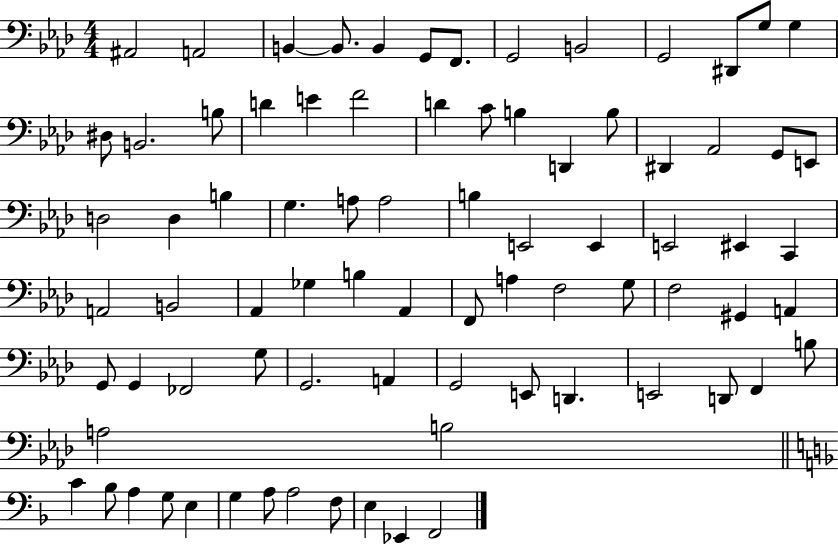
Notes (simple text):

A#2/h A2/h B2/q B2/e. B2/q G2/e F2/e. G2/h B2/h G2/h D#2/e G3/e G3/q D#3/e B2/h. B3/e D4/q E4/q F4/h D4/q C4/e B3/q D2/q B3/e D#2/q Ab2/h G2/e E2/e D3/h D3/q B3/q G3/q. A3/e A3/h B3/q E2/h E2/q E2/h E#2/q C2/q A2/h B2/h Ab2/q Gb3/q B3/q Ab2/q F2/e A3/q F3/h G3/e F3/h G#2/q A2/q G2/e G2/q Fb2/h G3/e G2/h. A2/q G2/h E2/e D2/q. E2/h D2/e F2/q B3/e A3/h B3/h C4/q Bb3/e A3/q G3/e E3/q G3/q A3/e A3/h F3/e E3/q Eb2/q F2/h